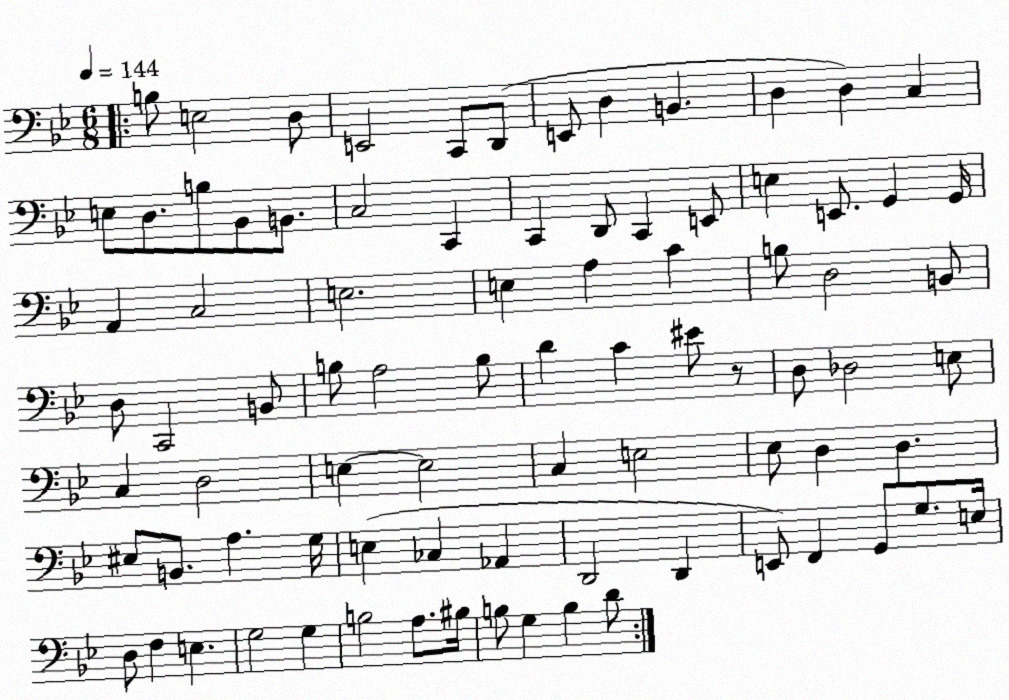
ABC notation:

X:1
T:
M:6/8
L:1/8
Q:1/4=144
K:Bb clef=bass
|: =B, =E,4 D, | =E,,4 C,, (D,, | =E,, D,2 =B,,3 | D,2 D,2) C,2 |
=E, D,3/2 =B, _B,, =B,,3/2 | C,4 C,,2 | C,,2 D,, C,,2 =E,, | =E,2 =E,,3/2 G,,2 G,,/2 |
A,,2 C,4 | =E,6 | =E,2 A,2 C2 | =B, D,4 =B,, |
D, C,,4 =B,, | =B, A,4 =B, | D2 C2 ^E z | D, _D,4 =E, |
C,2 D,4 | =E,2- =E,4 | C,2 =E,4 | E, D,2 D,3 |
^E, =B,,3/2 A,3 G,/2 | (=E,2 _C,2 _A,,2 | D,,4 D,,2 | =E,,) F,,2 G,, G,3/2 =E,/2 |
D, F,2 =E,3 | G,4 G,2 | =B,4 A,3/2 ^B,/2 | =B, G,2 =B,2 D :|